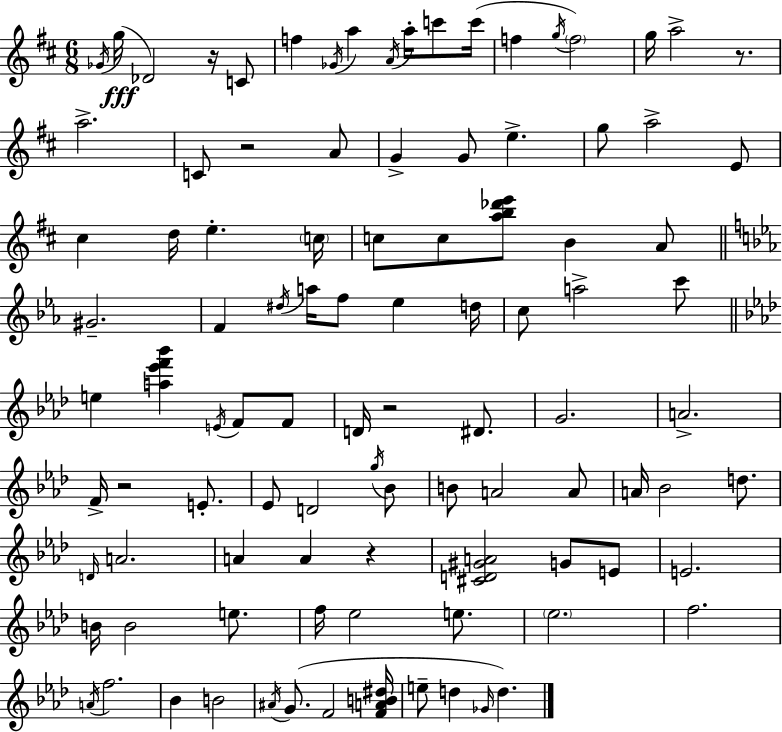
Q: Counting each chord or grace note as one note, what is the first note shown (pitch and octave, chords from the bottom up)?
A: Gb4